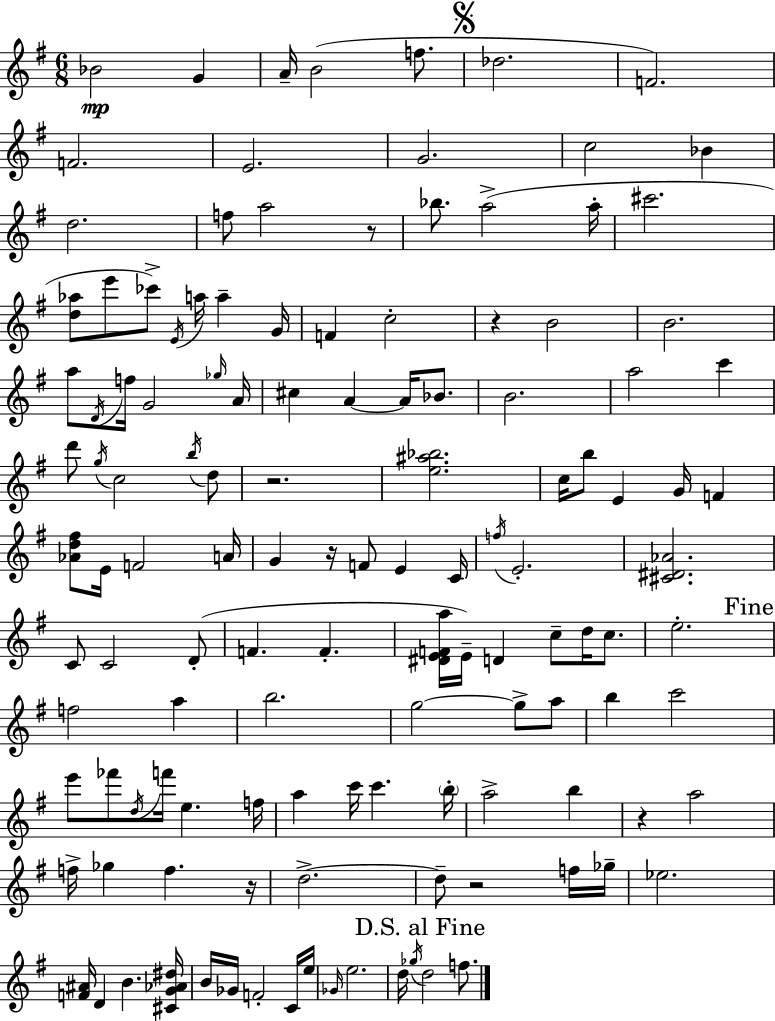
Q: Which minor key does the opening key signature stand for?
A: E minor